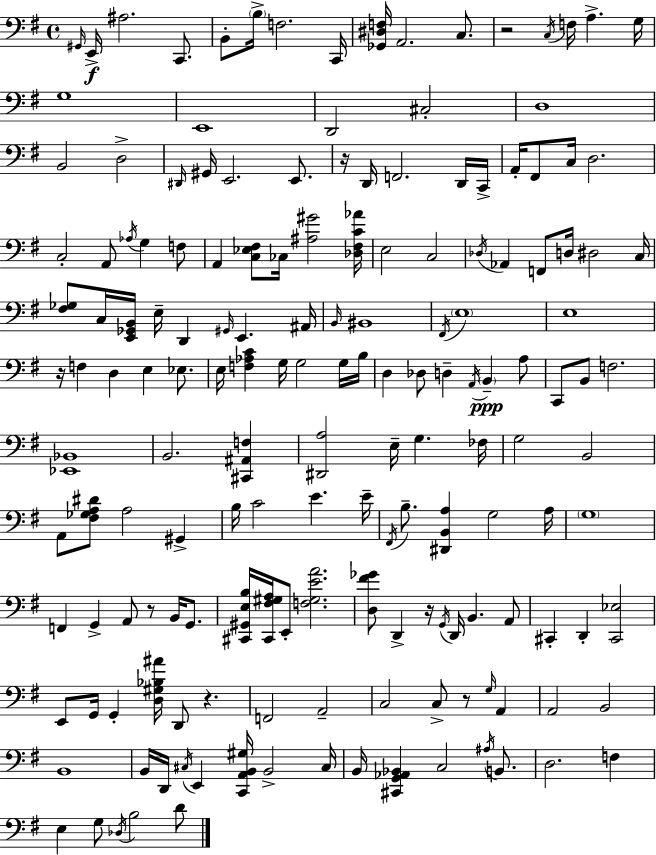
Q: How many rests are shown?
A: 7